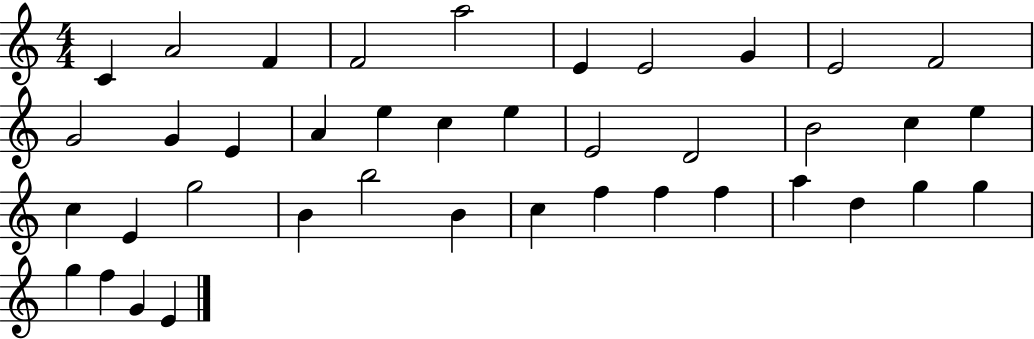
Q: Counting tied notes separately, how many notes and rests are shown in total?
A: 40